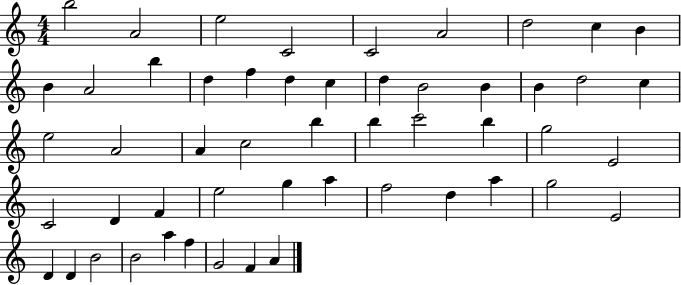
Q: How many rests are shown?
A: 0